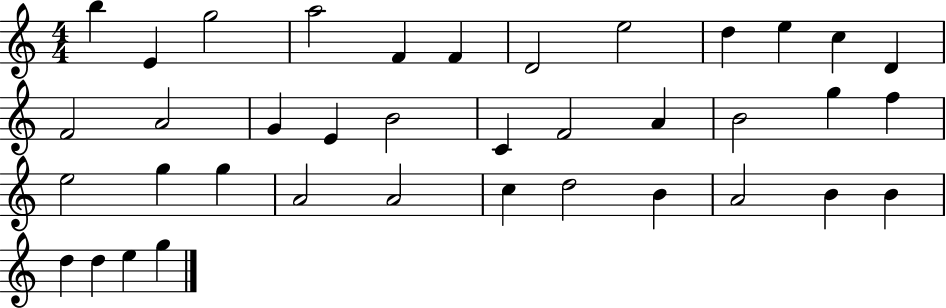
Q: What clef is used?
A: treble